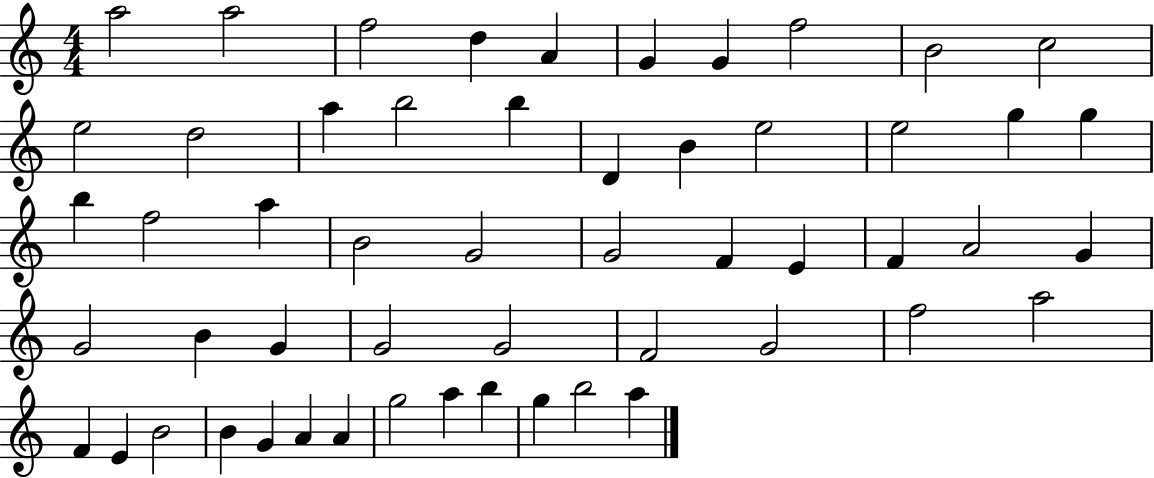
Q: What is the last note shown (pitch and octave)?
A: A5